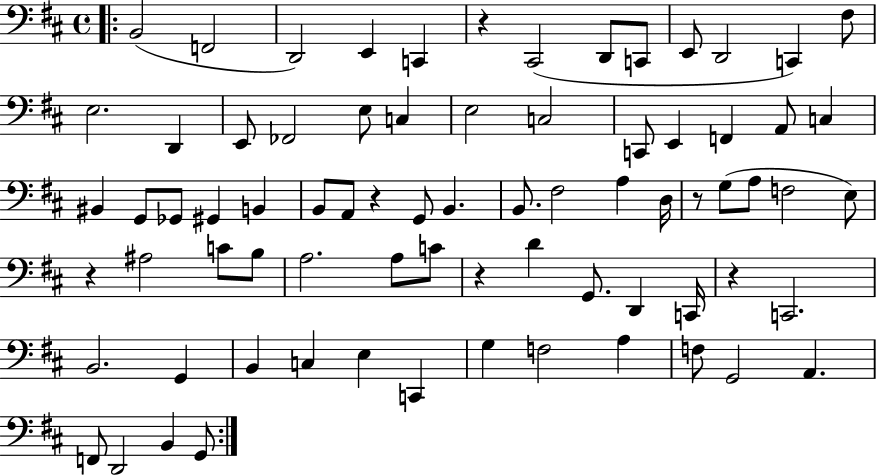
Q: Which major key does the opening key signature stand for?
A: D major